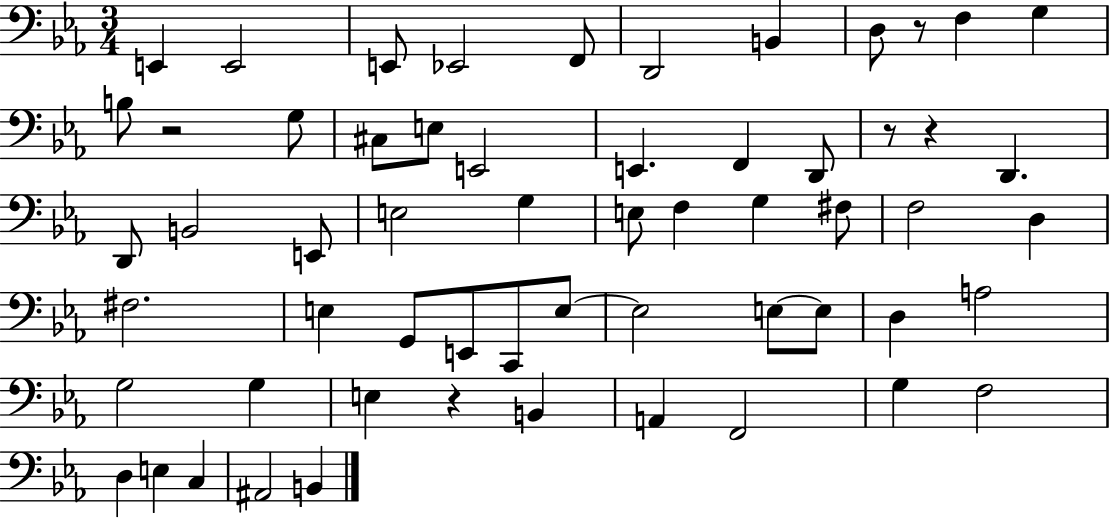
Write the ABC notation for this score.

X:1
T:
M:3/4
L:1/8
K:Eb clef=bass
=E,,2 =E,,4 | =E,, _E,,4 F,, | D,,4 =B,,2 | D, z F,2 G,2 |
=B, z4 G, | ^C, =E, =E,,4 | =E,,3 F,,2 D,, | z z2 D,,3 |
D,, =B,,4 =E,, | =E,4 G,2 | =E, F,2 G,2 ^F, | F,4 D,2 |
^F,6 | =E,2 G,, =E,, C,, =E,- | =E,4 =E,- =E, | D,2 =A,4 |
G,4 G,2 | =E,2 z2 =B,,2 | =A,,2 F,,4 | G,2 F,4 |
D,2 =E,2 C,2 | ^A,,4 =B,,2 |]